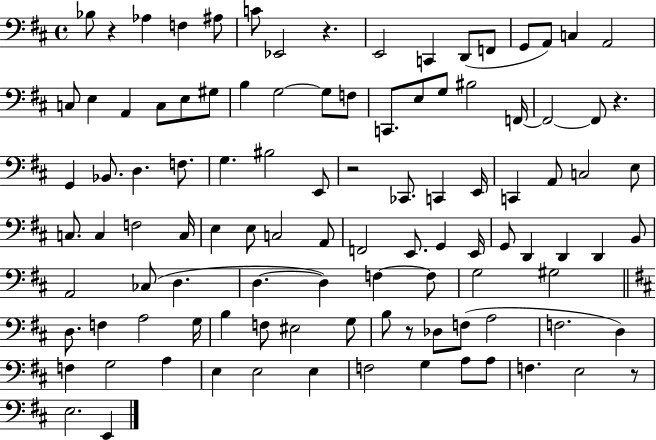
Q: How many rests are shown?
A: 6